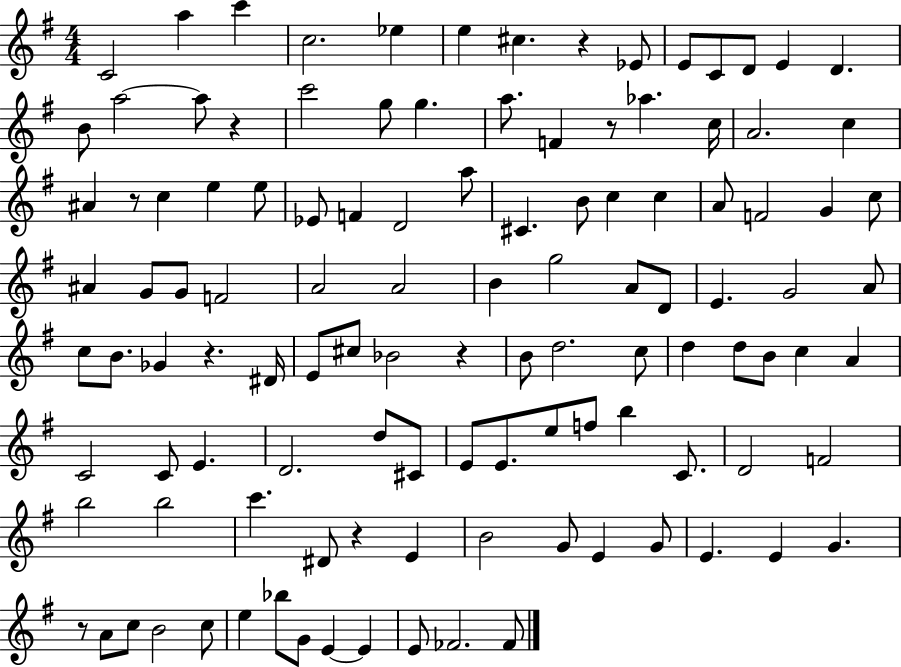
{
  \clef treble
  \numericTimeSignature
  \time 4/4
  \key g \major
  c'2 a''4 c'''4 | c''2. ees''4 | e''4 cis''4. r4 ees'8 | e'8 c'8 d'8 e'4 d'4. | \break b'8 a''2~ a''8 r4 | c'''2 g''8 g''4. | a''8. f'4 r8 aes''4. c''16 | a'2. c''4 | \break ais'4 r8 c''4 e''4 e''8 | ees'8 f'4 d'2 a''8 | cis'4. b'8 c''4 c''4 | a'8 f'2 g'4 c''8 | \break ais'4 g'8 g'8 f'2 | a'2 a'2 | b'4 g''2 a'8 d'8 | e'4. g'2 a'8 | \break c''8 b'8. ges'4 r4. dis'16 | e'8 cis''8 bes'2 r4 | b'8 d''2. c''8 | d''4 d''8 b'8 c''4 a'4 | \break c'2 c'8 e'4. | d'2. d''8 cis'8 | e'8 e'8. e''8 f''8 b''4 c'8. | d'2 f'2 | \break b''2 b''2 | c'''4. dis'8 r4 e'4 | b'2 g'8 e'4 g'8 | e'4. e'4 g'4. | \break r8 a'8 c''8 b'2 c''8 | e''4 bes''8 g'8 e'4~ e'4 | e'8 fes'2. fes'8 | \bar "|."
}